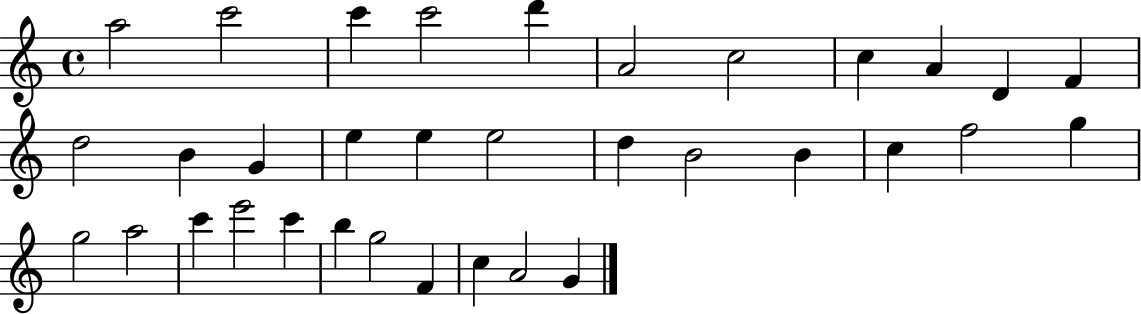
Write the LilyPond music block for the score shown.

{
  \clef treble
  \time 4/4
  \defaultTimeSignature
  \key c \major
  a''2 c'''2 | c'''4 c'''2 d'''4 | a'2 c''2 | c''4 a'4 d'4 f'4 | \break d''2 b'4 g'4 | e''4 e''4 e''2 | d''4 b'2 b'4 | c''4 f''2 g''4 | \break g''2 a''2 | c'''4 e'''2 c'''4 | b''4 g''2 f'4 | c''4 a'2 g'4 | \break \bar "|."
}